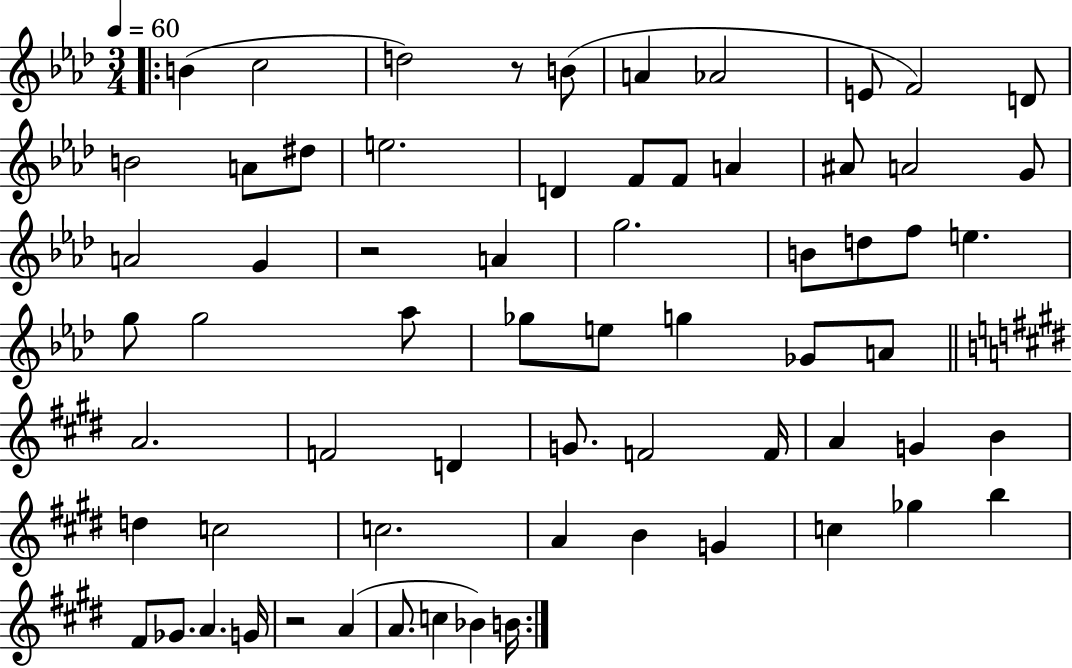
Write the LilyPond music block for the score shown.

{
  \clef treble
  \numericTimeSignature
  \time 3/4
  \key aes \major
  \tempo 4 = 60
  \repeat volta 2 { \bar ".|:" b'4( c''2 | d''2) r8 b'8( | a'4 aes'2 | e'8 f'2) d'8 | \break b'2 a'8 dis''8 | e''2. | d'4 f'8 f'8 a'4 | ais'8 a'2 g'8 | \break a'2 g'4 | r2 a'4 | g''2. | b'8 d''8 f''8 e''4. | \break g''8 g''2 aes''8 | ges''8 e''8 g''4 ges'8 a'8 | \bar "||" \break \key e \major a'2. | f'2 d'4 | g'8. f'2 f'16 | a'4 g'4 b'4 | \break d''4 c''2 | c''2. | a'4 b'4 g'4 | c''4 ges''4 b''4 | \break fis'8 ges'8. a'4. g'16 | r2 a'4( | a'8. c''4 bes'4) b'16 | }
}